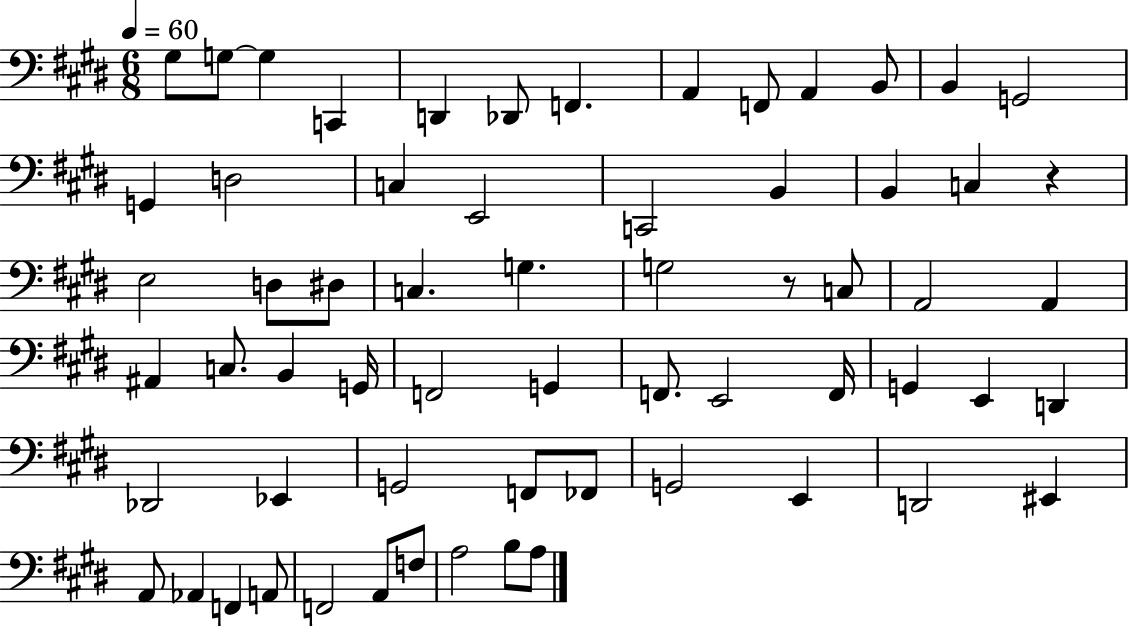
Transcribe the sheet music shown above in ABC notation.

X:1
T:
M:6/8
L:1/8
Q:1/4=60
K:E clef=bass
G, =G,- =G,2 =C,,2 | =D,,2 _D,, =F,,3 | A,,2 =F,, A,,2 B,, | B,,2 =G,,4 |
=G,,2 =D,4 | =C,2 E,,4 | =C,,4 B,,2 | B,,2 =C,2 z2 |
E,4 =D, ^D, | =C,3 =G,3 | =G,4 z =C, | A,,4 A,,2 |
^A,,2 =C,3/2 B,,2 =G,,/2 | =F,,4 =G,,2 | =F,,3/2 E,,4 =F,,/2 | =G,,2 E,,2 =D,,2 |
_D,,4 _E,,2 | =G,,4 =F,, _F,, | =G,,4 E,,2 | =D,,4 ^E,,2 |
A,, _A,,2 =F,,2 =A,, | =F,,4 A,, =F, | A,4 B, A, |]